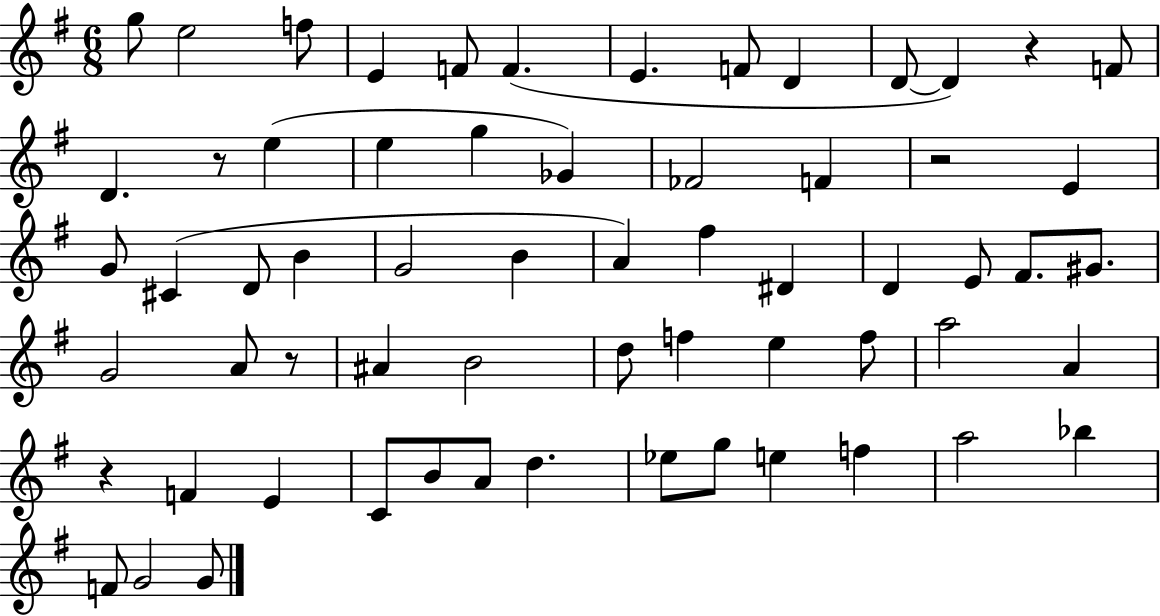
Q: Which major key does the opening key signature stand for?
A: G major